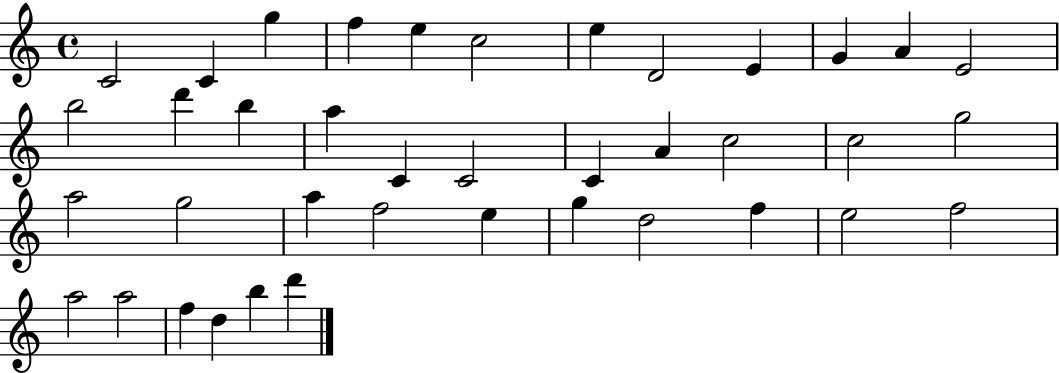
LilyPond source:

{
  \clef treble
  \time 4/4
  \defaultTimeSignature
  \key c \major
  c'2 c'4 g''4 | f''4 e''4 c''2 | e''4 d'2 e'4 | g'4 a'4 e'2 | \break b''2 d'''4 b''4 | a''4 c'4 c'2 | c'4 a'4 c''2 | c''2 g''2 | \break a''2 g''2 | a''4 f''2 e''4 | g''4 d''2 f''4 | e''2 f''2 | \break a''2 a''2 | f''4 d''4 b''4 d'''4 | \bar "|."
}